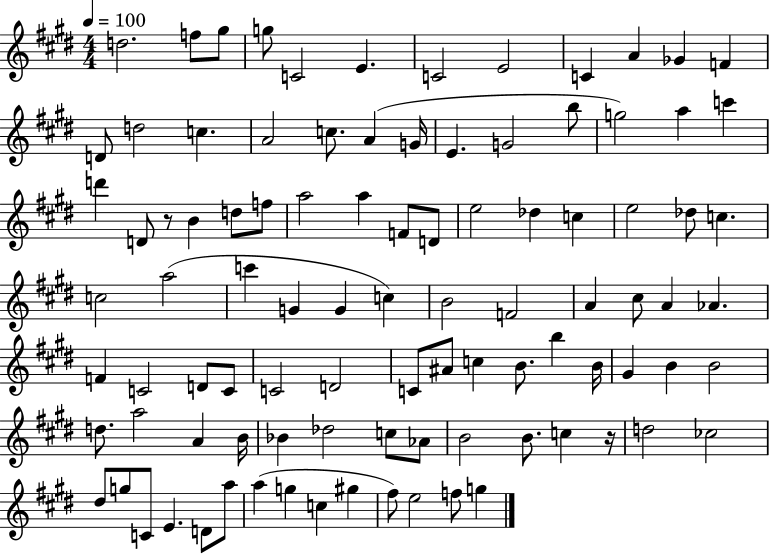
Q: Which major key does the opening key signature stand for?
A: E major